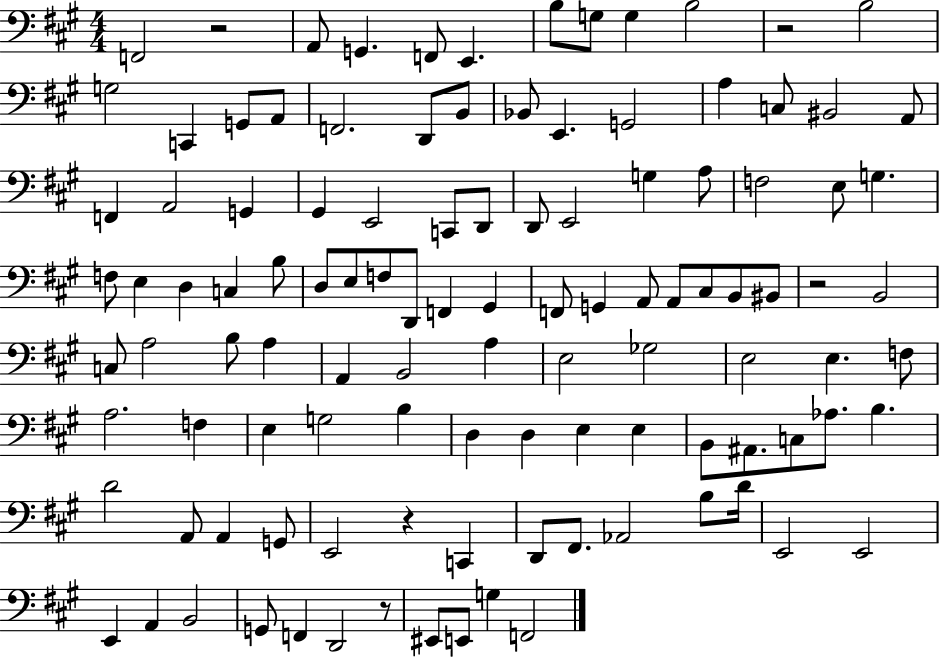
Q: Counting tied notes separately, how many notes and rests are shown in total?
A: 111